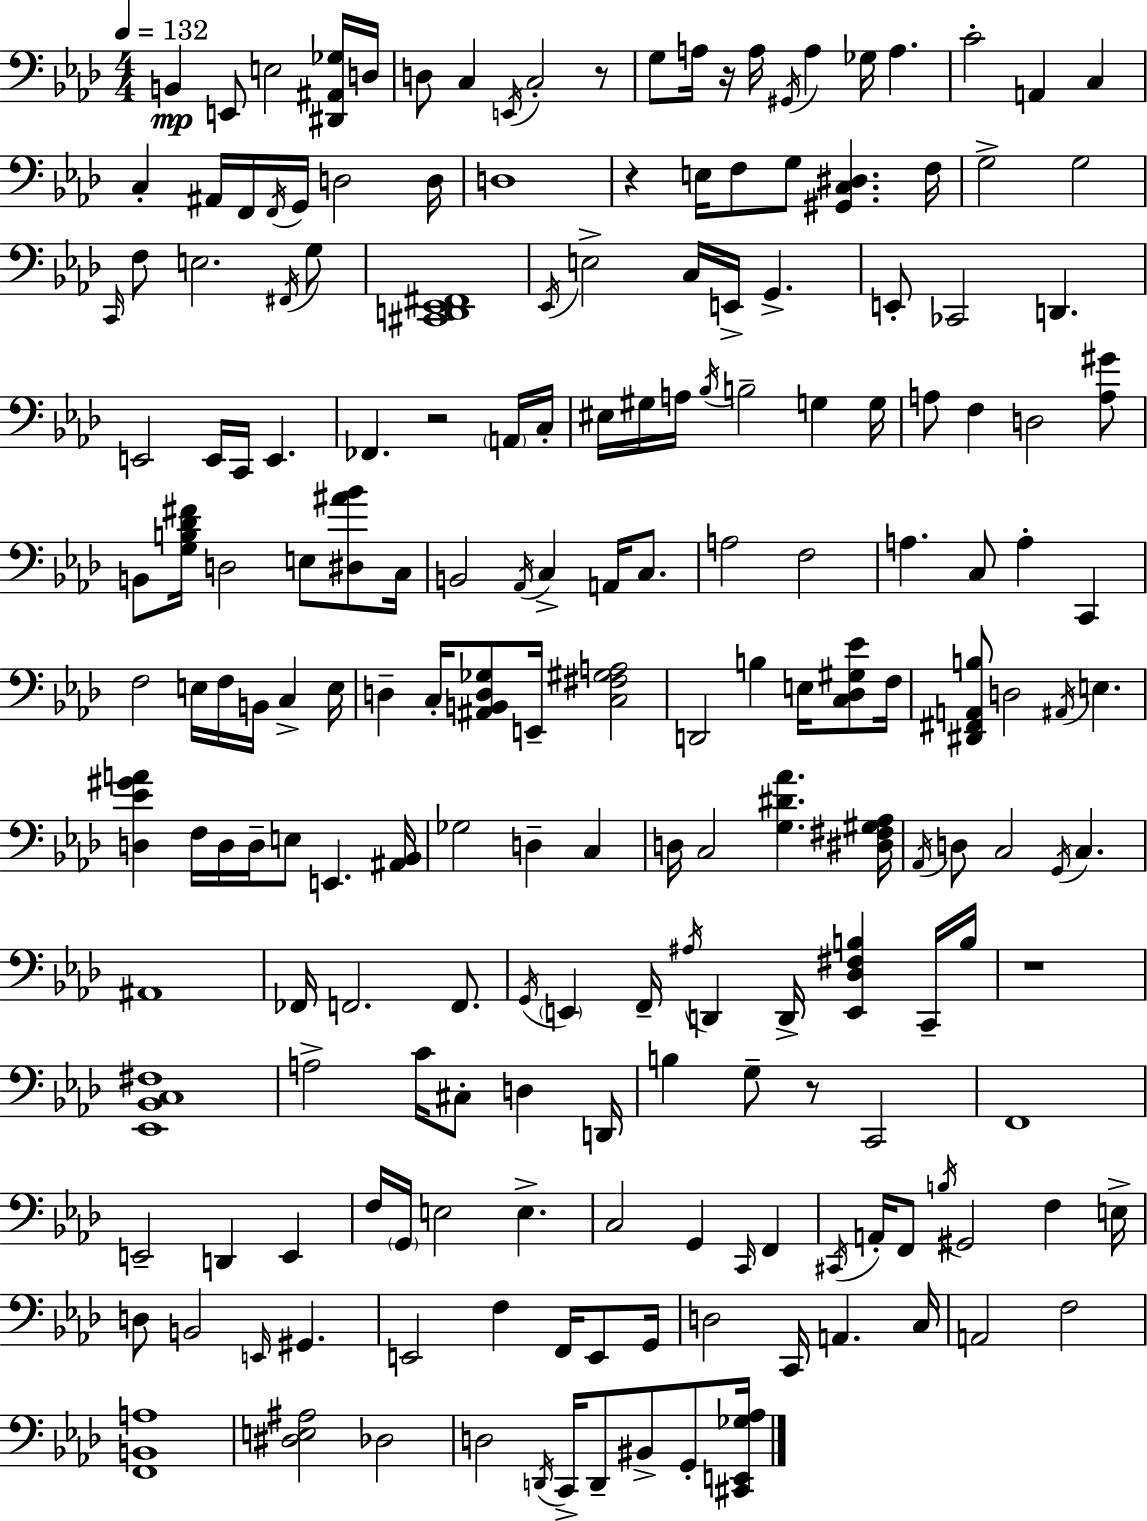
{
  \clef bass
  \numericTimeSignature
  \time 4/4
  \key f \minor
  \tempo 4 = 132
  b,4\mp e,8 e2 <dis, ais, ges>16 d16 | d8 c4 \acciaccatura { e,16 } c2-. r8 | g8 a16 r16 a16 \acciaccatura { gis,16 } a4 ges16 a4. | c'2-. a,4 c4 | \break c4-. ais,16 f,16 \acciaccatura { f,16 } g,16 d2 d16 | d1 | r4 e16 f8 g8 <gis, c dis>4. f16 | g2-> g2 | \break \grace { c,16 } f8 e2. \acciaccatura { fis,16 } g8 | <cis, d, ees, fis,>1 | \acciaccatura { ees,16 } e2-> c16 e,16-> g,4.-> | e,8-. ces,2 d,4. | \break e,2 e,16 c,16 e,4. | fes,4. r2 \parenthesize a,16 c16-. | eis16 gis16 a16 \acciaccatura { bes16 } b2-- g4 g16 | a8 f4 d2 <a gis'>8 | \break b,8 <g b des' fis'>16 d2 e8 <dis ais' bes'>8 c16 | b,2 \acciaccatura { aes,16 } c4-> a,16 c8. | a2 f2 | a4. c8 a4-. c,4 | \break f2 e16 f16 b,16 c4-> e16 | d4-- c16-. <ais, b, d ges>8 e,16-- <c fis gis a>2 | d,2 b4 e16 <c des gis ees'>8 f16 | <dis, fis, a, b>8 d2 \acciaccatura { ais,16 } e4. | \break <d ees' gis' a'>4 f16 d16 d16-- e8 e,4. <ais, bes,>16 | ges2 d4-- c4 | d16 c2 <g dis' aes'>4. <dis fis gis aes>16 | \acciaccatura { aes,16 } d8 c2 \acciaccatura { g,16 } c4. | \break ais,1 | fes,16 f,2. f,8. | \acciaccatura { g,16 } \parenthesize e,4 f,16-- \acciaccatura { ais16 } d,4 d,16-> <e, des fis b>4 c,16-- b16 | r1 | \break <ees, bes, c fis>1 | a2-> c'16 cis8-. d4 d,16 | b4 g8-- r8 c,2 | f,1 | \break e,2-- d,4 e,4 | f16 \parenthesize g,16 e2 e4.-> | c2 g,4 \grace { c,16 } f,4 | \acciaccatura { cis,16 } a,16-. f,8 \acciaccatura { b16 } gis,2 f4 e16-> | \break d8 b,2 \grace { e,16 } gis,4. | e,2 f4 f,16 e,8 g,16 | d2 c,16 a,4. c16 | a,2 f2 | \break <f, b, a>1 | <dis e ais>2 des2 | d2 \acciaccatura { d,16 } c,16-> d,8-- bis,8-> g,8-. <cis, e, ges aes>16 | \bar "|."
}